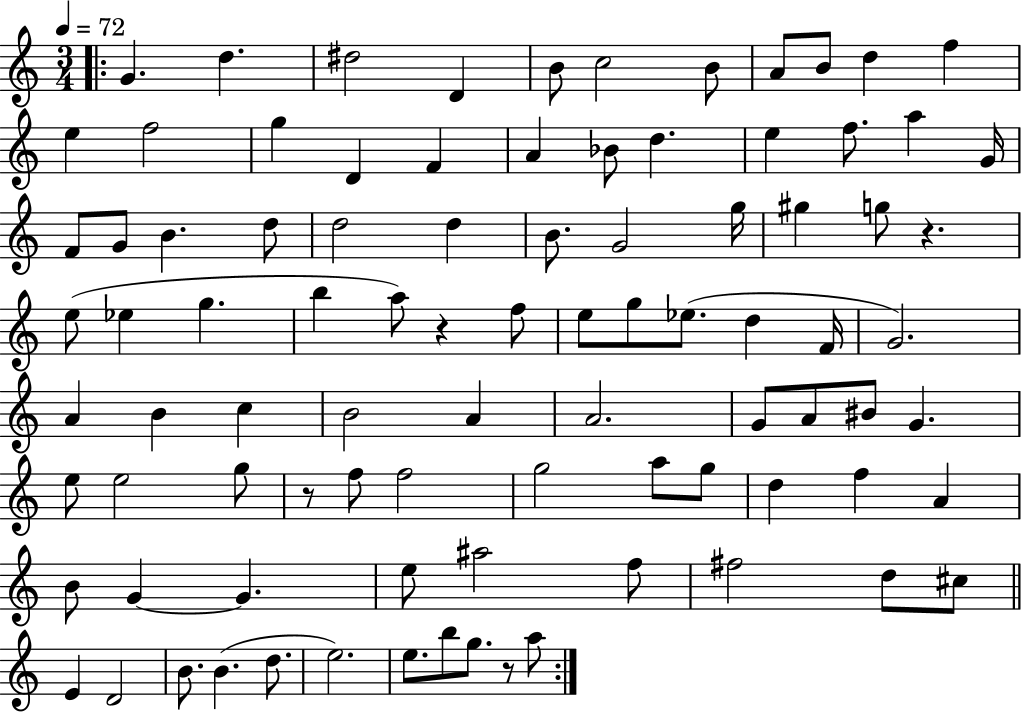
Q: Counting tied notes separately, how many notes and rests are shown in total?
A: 90